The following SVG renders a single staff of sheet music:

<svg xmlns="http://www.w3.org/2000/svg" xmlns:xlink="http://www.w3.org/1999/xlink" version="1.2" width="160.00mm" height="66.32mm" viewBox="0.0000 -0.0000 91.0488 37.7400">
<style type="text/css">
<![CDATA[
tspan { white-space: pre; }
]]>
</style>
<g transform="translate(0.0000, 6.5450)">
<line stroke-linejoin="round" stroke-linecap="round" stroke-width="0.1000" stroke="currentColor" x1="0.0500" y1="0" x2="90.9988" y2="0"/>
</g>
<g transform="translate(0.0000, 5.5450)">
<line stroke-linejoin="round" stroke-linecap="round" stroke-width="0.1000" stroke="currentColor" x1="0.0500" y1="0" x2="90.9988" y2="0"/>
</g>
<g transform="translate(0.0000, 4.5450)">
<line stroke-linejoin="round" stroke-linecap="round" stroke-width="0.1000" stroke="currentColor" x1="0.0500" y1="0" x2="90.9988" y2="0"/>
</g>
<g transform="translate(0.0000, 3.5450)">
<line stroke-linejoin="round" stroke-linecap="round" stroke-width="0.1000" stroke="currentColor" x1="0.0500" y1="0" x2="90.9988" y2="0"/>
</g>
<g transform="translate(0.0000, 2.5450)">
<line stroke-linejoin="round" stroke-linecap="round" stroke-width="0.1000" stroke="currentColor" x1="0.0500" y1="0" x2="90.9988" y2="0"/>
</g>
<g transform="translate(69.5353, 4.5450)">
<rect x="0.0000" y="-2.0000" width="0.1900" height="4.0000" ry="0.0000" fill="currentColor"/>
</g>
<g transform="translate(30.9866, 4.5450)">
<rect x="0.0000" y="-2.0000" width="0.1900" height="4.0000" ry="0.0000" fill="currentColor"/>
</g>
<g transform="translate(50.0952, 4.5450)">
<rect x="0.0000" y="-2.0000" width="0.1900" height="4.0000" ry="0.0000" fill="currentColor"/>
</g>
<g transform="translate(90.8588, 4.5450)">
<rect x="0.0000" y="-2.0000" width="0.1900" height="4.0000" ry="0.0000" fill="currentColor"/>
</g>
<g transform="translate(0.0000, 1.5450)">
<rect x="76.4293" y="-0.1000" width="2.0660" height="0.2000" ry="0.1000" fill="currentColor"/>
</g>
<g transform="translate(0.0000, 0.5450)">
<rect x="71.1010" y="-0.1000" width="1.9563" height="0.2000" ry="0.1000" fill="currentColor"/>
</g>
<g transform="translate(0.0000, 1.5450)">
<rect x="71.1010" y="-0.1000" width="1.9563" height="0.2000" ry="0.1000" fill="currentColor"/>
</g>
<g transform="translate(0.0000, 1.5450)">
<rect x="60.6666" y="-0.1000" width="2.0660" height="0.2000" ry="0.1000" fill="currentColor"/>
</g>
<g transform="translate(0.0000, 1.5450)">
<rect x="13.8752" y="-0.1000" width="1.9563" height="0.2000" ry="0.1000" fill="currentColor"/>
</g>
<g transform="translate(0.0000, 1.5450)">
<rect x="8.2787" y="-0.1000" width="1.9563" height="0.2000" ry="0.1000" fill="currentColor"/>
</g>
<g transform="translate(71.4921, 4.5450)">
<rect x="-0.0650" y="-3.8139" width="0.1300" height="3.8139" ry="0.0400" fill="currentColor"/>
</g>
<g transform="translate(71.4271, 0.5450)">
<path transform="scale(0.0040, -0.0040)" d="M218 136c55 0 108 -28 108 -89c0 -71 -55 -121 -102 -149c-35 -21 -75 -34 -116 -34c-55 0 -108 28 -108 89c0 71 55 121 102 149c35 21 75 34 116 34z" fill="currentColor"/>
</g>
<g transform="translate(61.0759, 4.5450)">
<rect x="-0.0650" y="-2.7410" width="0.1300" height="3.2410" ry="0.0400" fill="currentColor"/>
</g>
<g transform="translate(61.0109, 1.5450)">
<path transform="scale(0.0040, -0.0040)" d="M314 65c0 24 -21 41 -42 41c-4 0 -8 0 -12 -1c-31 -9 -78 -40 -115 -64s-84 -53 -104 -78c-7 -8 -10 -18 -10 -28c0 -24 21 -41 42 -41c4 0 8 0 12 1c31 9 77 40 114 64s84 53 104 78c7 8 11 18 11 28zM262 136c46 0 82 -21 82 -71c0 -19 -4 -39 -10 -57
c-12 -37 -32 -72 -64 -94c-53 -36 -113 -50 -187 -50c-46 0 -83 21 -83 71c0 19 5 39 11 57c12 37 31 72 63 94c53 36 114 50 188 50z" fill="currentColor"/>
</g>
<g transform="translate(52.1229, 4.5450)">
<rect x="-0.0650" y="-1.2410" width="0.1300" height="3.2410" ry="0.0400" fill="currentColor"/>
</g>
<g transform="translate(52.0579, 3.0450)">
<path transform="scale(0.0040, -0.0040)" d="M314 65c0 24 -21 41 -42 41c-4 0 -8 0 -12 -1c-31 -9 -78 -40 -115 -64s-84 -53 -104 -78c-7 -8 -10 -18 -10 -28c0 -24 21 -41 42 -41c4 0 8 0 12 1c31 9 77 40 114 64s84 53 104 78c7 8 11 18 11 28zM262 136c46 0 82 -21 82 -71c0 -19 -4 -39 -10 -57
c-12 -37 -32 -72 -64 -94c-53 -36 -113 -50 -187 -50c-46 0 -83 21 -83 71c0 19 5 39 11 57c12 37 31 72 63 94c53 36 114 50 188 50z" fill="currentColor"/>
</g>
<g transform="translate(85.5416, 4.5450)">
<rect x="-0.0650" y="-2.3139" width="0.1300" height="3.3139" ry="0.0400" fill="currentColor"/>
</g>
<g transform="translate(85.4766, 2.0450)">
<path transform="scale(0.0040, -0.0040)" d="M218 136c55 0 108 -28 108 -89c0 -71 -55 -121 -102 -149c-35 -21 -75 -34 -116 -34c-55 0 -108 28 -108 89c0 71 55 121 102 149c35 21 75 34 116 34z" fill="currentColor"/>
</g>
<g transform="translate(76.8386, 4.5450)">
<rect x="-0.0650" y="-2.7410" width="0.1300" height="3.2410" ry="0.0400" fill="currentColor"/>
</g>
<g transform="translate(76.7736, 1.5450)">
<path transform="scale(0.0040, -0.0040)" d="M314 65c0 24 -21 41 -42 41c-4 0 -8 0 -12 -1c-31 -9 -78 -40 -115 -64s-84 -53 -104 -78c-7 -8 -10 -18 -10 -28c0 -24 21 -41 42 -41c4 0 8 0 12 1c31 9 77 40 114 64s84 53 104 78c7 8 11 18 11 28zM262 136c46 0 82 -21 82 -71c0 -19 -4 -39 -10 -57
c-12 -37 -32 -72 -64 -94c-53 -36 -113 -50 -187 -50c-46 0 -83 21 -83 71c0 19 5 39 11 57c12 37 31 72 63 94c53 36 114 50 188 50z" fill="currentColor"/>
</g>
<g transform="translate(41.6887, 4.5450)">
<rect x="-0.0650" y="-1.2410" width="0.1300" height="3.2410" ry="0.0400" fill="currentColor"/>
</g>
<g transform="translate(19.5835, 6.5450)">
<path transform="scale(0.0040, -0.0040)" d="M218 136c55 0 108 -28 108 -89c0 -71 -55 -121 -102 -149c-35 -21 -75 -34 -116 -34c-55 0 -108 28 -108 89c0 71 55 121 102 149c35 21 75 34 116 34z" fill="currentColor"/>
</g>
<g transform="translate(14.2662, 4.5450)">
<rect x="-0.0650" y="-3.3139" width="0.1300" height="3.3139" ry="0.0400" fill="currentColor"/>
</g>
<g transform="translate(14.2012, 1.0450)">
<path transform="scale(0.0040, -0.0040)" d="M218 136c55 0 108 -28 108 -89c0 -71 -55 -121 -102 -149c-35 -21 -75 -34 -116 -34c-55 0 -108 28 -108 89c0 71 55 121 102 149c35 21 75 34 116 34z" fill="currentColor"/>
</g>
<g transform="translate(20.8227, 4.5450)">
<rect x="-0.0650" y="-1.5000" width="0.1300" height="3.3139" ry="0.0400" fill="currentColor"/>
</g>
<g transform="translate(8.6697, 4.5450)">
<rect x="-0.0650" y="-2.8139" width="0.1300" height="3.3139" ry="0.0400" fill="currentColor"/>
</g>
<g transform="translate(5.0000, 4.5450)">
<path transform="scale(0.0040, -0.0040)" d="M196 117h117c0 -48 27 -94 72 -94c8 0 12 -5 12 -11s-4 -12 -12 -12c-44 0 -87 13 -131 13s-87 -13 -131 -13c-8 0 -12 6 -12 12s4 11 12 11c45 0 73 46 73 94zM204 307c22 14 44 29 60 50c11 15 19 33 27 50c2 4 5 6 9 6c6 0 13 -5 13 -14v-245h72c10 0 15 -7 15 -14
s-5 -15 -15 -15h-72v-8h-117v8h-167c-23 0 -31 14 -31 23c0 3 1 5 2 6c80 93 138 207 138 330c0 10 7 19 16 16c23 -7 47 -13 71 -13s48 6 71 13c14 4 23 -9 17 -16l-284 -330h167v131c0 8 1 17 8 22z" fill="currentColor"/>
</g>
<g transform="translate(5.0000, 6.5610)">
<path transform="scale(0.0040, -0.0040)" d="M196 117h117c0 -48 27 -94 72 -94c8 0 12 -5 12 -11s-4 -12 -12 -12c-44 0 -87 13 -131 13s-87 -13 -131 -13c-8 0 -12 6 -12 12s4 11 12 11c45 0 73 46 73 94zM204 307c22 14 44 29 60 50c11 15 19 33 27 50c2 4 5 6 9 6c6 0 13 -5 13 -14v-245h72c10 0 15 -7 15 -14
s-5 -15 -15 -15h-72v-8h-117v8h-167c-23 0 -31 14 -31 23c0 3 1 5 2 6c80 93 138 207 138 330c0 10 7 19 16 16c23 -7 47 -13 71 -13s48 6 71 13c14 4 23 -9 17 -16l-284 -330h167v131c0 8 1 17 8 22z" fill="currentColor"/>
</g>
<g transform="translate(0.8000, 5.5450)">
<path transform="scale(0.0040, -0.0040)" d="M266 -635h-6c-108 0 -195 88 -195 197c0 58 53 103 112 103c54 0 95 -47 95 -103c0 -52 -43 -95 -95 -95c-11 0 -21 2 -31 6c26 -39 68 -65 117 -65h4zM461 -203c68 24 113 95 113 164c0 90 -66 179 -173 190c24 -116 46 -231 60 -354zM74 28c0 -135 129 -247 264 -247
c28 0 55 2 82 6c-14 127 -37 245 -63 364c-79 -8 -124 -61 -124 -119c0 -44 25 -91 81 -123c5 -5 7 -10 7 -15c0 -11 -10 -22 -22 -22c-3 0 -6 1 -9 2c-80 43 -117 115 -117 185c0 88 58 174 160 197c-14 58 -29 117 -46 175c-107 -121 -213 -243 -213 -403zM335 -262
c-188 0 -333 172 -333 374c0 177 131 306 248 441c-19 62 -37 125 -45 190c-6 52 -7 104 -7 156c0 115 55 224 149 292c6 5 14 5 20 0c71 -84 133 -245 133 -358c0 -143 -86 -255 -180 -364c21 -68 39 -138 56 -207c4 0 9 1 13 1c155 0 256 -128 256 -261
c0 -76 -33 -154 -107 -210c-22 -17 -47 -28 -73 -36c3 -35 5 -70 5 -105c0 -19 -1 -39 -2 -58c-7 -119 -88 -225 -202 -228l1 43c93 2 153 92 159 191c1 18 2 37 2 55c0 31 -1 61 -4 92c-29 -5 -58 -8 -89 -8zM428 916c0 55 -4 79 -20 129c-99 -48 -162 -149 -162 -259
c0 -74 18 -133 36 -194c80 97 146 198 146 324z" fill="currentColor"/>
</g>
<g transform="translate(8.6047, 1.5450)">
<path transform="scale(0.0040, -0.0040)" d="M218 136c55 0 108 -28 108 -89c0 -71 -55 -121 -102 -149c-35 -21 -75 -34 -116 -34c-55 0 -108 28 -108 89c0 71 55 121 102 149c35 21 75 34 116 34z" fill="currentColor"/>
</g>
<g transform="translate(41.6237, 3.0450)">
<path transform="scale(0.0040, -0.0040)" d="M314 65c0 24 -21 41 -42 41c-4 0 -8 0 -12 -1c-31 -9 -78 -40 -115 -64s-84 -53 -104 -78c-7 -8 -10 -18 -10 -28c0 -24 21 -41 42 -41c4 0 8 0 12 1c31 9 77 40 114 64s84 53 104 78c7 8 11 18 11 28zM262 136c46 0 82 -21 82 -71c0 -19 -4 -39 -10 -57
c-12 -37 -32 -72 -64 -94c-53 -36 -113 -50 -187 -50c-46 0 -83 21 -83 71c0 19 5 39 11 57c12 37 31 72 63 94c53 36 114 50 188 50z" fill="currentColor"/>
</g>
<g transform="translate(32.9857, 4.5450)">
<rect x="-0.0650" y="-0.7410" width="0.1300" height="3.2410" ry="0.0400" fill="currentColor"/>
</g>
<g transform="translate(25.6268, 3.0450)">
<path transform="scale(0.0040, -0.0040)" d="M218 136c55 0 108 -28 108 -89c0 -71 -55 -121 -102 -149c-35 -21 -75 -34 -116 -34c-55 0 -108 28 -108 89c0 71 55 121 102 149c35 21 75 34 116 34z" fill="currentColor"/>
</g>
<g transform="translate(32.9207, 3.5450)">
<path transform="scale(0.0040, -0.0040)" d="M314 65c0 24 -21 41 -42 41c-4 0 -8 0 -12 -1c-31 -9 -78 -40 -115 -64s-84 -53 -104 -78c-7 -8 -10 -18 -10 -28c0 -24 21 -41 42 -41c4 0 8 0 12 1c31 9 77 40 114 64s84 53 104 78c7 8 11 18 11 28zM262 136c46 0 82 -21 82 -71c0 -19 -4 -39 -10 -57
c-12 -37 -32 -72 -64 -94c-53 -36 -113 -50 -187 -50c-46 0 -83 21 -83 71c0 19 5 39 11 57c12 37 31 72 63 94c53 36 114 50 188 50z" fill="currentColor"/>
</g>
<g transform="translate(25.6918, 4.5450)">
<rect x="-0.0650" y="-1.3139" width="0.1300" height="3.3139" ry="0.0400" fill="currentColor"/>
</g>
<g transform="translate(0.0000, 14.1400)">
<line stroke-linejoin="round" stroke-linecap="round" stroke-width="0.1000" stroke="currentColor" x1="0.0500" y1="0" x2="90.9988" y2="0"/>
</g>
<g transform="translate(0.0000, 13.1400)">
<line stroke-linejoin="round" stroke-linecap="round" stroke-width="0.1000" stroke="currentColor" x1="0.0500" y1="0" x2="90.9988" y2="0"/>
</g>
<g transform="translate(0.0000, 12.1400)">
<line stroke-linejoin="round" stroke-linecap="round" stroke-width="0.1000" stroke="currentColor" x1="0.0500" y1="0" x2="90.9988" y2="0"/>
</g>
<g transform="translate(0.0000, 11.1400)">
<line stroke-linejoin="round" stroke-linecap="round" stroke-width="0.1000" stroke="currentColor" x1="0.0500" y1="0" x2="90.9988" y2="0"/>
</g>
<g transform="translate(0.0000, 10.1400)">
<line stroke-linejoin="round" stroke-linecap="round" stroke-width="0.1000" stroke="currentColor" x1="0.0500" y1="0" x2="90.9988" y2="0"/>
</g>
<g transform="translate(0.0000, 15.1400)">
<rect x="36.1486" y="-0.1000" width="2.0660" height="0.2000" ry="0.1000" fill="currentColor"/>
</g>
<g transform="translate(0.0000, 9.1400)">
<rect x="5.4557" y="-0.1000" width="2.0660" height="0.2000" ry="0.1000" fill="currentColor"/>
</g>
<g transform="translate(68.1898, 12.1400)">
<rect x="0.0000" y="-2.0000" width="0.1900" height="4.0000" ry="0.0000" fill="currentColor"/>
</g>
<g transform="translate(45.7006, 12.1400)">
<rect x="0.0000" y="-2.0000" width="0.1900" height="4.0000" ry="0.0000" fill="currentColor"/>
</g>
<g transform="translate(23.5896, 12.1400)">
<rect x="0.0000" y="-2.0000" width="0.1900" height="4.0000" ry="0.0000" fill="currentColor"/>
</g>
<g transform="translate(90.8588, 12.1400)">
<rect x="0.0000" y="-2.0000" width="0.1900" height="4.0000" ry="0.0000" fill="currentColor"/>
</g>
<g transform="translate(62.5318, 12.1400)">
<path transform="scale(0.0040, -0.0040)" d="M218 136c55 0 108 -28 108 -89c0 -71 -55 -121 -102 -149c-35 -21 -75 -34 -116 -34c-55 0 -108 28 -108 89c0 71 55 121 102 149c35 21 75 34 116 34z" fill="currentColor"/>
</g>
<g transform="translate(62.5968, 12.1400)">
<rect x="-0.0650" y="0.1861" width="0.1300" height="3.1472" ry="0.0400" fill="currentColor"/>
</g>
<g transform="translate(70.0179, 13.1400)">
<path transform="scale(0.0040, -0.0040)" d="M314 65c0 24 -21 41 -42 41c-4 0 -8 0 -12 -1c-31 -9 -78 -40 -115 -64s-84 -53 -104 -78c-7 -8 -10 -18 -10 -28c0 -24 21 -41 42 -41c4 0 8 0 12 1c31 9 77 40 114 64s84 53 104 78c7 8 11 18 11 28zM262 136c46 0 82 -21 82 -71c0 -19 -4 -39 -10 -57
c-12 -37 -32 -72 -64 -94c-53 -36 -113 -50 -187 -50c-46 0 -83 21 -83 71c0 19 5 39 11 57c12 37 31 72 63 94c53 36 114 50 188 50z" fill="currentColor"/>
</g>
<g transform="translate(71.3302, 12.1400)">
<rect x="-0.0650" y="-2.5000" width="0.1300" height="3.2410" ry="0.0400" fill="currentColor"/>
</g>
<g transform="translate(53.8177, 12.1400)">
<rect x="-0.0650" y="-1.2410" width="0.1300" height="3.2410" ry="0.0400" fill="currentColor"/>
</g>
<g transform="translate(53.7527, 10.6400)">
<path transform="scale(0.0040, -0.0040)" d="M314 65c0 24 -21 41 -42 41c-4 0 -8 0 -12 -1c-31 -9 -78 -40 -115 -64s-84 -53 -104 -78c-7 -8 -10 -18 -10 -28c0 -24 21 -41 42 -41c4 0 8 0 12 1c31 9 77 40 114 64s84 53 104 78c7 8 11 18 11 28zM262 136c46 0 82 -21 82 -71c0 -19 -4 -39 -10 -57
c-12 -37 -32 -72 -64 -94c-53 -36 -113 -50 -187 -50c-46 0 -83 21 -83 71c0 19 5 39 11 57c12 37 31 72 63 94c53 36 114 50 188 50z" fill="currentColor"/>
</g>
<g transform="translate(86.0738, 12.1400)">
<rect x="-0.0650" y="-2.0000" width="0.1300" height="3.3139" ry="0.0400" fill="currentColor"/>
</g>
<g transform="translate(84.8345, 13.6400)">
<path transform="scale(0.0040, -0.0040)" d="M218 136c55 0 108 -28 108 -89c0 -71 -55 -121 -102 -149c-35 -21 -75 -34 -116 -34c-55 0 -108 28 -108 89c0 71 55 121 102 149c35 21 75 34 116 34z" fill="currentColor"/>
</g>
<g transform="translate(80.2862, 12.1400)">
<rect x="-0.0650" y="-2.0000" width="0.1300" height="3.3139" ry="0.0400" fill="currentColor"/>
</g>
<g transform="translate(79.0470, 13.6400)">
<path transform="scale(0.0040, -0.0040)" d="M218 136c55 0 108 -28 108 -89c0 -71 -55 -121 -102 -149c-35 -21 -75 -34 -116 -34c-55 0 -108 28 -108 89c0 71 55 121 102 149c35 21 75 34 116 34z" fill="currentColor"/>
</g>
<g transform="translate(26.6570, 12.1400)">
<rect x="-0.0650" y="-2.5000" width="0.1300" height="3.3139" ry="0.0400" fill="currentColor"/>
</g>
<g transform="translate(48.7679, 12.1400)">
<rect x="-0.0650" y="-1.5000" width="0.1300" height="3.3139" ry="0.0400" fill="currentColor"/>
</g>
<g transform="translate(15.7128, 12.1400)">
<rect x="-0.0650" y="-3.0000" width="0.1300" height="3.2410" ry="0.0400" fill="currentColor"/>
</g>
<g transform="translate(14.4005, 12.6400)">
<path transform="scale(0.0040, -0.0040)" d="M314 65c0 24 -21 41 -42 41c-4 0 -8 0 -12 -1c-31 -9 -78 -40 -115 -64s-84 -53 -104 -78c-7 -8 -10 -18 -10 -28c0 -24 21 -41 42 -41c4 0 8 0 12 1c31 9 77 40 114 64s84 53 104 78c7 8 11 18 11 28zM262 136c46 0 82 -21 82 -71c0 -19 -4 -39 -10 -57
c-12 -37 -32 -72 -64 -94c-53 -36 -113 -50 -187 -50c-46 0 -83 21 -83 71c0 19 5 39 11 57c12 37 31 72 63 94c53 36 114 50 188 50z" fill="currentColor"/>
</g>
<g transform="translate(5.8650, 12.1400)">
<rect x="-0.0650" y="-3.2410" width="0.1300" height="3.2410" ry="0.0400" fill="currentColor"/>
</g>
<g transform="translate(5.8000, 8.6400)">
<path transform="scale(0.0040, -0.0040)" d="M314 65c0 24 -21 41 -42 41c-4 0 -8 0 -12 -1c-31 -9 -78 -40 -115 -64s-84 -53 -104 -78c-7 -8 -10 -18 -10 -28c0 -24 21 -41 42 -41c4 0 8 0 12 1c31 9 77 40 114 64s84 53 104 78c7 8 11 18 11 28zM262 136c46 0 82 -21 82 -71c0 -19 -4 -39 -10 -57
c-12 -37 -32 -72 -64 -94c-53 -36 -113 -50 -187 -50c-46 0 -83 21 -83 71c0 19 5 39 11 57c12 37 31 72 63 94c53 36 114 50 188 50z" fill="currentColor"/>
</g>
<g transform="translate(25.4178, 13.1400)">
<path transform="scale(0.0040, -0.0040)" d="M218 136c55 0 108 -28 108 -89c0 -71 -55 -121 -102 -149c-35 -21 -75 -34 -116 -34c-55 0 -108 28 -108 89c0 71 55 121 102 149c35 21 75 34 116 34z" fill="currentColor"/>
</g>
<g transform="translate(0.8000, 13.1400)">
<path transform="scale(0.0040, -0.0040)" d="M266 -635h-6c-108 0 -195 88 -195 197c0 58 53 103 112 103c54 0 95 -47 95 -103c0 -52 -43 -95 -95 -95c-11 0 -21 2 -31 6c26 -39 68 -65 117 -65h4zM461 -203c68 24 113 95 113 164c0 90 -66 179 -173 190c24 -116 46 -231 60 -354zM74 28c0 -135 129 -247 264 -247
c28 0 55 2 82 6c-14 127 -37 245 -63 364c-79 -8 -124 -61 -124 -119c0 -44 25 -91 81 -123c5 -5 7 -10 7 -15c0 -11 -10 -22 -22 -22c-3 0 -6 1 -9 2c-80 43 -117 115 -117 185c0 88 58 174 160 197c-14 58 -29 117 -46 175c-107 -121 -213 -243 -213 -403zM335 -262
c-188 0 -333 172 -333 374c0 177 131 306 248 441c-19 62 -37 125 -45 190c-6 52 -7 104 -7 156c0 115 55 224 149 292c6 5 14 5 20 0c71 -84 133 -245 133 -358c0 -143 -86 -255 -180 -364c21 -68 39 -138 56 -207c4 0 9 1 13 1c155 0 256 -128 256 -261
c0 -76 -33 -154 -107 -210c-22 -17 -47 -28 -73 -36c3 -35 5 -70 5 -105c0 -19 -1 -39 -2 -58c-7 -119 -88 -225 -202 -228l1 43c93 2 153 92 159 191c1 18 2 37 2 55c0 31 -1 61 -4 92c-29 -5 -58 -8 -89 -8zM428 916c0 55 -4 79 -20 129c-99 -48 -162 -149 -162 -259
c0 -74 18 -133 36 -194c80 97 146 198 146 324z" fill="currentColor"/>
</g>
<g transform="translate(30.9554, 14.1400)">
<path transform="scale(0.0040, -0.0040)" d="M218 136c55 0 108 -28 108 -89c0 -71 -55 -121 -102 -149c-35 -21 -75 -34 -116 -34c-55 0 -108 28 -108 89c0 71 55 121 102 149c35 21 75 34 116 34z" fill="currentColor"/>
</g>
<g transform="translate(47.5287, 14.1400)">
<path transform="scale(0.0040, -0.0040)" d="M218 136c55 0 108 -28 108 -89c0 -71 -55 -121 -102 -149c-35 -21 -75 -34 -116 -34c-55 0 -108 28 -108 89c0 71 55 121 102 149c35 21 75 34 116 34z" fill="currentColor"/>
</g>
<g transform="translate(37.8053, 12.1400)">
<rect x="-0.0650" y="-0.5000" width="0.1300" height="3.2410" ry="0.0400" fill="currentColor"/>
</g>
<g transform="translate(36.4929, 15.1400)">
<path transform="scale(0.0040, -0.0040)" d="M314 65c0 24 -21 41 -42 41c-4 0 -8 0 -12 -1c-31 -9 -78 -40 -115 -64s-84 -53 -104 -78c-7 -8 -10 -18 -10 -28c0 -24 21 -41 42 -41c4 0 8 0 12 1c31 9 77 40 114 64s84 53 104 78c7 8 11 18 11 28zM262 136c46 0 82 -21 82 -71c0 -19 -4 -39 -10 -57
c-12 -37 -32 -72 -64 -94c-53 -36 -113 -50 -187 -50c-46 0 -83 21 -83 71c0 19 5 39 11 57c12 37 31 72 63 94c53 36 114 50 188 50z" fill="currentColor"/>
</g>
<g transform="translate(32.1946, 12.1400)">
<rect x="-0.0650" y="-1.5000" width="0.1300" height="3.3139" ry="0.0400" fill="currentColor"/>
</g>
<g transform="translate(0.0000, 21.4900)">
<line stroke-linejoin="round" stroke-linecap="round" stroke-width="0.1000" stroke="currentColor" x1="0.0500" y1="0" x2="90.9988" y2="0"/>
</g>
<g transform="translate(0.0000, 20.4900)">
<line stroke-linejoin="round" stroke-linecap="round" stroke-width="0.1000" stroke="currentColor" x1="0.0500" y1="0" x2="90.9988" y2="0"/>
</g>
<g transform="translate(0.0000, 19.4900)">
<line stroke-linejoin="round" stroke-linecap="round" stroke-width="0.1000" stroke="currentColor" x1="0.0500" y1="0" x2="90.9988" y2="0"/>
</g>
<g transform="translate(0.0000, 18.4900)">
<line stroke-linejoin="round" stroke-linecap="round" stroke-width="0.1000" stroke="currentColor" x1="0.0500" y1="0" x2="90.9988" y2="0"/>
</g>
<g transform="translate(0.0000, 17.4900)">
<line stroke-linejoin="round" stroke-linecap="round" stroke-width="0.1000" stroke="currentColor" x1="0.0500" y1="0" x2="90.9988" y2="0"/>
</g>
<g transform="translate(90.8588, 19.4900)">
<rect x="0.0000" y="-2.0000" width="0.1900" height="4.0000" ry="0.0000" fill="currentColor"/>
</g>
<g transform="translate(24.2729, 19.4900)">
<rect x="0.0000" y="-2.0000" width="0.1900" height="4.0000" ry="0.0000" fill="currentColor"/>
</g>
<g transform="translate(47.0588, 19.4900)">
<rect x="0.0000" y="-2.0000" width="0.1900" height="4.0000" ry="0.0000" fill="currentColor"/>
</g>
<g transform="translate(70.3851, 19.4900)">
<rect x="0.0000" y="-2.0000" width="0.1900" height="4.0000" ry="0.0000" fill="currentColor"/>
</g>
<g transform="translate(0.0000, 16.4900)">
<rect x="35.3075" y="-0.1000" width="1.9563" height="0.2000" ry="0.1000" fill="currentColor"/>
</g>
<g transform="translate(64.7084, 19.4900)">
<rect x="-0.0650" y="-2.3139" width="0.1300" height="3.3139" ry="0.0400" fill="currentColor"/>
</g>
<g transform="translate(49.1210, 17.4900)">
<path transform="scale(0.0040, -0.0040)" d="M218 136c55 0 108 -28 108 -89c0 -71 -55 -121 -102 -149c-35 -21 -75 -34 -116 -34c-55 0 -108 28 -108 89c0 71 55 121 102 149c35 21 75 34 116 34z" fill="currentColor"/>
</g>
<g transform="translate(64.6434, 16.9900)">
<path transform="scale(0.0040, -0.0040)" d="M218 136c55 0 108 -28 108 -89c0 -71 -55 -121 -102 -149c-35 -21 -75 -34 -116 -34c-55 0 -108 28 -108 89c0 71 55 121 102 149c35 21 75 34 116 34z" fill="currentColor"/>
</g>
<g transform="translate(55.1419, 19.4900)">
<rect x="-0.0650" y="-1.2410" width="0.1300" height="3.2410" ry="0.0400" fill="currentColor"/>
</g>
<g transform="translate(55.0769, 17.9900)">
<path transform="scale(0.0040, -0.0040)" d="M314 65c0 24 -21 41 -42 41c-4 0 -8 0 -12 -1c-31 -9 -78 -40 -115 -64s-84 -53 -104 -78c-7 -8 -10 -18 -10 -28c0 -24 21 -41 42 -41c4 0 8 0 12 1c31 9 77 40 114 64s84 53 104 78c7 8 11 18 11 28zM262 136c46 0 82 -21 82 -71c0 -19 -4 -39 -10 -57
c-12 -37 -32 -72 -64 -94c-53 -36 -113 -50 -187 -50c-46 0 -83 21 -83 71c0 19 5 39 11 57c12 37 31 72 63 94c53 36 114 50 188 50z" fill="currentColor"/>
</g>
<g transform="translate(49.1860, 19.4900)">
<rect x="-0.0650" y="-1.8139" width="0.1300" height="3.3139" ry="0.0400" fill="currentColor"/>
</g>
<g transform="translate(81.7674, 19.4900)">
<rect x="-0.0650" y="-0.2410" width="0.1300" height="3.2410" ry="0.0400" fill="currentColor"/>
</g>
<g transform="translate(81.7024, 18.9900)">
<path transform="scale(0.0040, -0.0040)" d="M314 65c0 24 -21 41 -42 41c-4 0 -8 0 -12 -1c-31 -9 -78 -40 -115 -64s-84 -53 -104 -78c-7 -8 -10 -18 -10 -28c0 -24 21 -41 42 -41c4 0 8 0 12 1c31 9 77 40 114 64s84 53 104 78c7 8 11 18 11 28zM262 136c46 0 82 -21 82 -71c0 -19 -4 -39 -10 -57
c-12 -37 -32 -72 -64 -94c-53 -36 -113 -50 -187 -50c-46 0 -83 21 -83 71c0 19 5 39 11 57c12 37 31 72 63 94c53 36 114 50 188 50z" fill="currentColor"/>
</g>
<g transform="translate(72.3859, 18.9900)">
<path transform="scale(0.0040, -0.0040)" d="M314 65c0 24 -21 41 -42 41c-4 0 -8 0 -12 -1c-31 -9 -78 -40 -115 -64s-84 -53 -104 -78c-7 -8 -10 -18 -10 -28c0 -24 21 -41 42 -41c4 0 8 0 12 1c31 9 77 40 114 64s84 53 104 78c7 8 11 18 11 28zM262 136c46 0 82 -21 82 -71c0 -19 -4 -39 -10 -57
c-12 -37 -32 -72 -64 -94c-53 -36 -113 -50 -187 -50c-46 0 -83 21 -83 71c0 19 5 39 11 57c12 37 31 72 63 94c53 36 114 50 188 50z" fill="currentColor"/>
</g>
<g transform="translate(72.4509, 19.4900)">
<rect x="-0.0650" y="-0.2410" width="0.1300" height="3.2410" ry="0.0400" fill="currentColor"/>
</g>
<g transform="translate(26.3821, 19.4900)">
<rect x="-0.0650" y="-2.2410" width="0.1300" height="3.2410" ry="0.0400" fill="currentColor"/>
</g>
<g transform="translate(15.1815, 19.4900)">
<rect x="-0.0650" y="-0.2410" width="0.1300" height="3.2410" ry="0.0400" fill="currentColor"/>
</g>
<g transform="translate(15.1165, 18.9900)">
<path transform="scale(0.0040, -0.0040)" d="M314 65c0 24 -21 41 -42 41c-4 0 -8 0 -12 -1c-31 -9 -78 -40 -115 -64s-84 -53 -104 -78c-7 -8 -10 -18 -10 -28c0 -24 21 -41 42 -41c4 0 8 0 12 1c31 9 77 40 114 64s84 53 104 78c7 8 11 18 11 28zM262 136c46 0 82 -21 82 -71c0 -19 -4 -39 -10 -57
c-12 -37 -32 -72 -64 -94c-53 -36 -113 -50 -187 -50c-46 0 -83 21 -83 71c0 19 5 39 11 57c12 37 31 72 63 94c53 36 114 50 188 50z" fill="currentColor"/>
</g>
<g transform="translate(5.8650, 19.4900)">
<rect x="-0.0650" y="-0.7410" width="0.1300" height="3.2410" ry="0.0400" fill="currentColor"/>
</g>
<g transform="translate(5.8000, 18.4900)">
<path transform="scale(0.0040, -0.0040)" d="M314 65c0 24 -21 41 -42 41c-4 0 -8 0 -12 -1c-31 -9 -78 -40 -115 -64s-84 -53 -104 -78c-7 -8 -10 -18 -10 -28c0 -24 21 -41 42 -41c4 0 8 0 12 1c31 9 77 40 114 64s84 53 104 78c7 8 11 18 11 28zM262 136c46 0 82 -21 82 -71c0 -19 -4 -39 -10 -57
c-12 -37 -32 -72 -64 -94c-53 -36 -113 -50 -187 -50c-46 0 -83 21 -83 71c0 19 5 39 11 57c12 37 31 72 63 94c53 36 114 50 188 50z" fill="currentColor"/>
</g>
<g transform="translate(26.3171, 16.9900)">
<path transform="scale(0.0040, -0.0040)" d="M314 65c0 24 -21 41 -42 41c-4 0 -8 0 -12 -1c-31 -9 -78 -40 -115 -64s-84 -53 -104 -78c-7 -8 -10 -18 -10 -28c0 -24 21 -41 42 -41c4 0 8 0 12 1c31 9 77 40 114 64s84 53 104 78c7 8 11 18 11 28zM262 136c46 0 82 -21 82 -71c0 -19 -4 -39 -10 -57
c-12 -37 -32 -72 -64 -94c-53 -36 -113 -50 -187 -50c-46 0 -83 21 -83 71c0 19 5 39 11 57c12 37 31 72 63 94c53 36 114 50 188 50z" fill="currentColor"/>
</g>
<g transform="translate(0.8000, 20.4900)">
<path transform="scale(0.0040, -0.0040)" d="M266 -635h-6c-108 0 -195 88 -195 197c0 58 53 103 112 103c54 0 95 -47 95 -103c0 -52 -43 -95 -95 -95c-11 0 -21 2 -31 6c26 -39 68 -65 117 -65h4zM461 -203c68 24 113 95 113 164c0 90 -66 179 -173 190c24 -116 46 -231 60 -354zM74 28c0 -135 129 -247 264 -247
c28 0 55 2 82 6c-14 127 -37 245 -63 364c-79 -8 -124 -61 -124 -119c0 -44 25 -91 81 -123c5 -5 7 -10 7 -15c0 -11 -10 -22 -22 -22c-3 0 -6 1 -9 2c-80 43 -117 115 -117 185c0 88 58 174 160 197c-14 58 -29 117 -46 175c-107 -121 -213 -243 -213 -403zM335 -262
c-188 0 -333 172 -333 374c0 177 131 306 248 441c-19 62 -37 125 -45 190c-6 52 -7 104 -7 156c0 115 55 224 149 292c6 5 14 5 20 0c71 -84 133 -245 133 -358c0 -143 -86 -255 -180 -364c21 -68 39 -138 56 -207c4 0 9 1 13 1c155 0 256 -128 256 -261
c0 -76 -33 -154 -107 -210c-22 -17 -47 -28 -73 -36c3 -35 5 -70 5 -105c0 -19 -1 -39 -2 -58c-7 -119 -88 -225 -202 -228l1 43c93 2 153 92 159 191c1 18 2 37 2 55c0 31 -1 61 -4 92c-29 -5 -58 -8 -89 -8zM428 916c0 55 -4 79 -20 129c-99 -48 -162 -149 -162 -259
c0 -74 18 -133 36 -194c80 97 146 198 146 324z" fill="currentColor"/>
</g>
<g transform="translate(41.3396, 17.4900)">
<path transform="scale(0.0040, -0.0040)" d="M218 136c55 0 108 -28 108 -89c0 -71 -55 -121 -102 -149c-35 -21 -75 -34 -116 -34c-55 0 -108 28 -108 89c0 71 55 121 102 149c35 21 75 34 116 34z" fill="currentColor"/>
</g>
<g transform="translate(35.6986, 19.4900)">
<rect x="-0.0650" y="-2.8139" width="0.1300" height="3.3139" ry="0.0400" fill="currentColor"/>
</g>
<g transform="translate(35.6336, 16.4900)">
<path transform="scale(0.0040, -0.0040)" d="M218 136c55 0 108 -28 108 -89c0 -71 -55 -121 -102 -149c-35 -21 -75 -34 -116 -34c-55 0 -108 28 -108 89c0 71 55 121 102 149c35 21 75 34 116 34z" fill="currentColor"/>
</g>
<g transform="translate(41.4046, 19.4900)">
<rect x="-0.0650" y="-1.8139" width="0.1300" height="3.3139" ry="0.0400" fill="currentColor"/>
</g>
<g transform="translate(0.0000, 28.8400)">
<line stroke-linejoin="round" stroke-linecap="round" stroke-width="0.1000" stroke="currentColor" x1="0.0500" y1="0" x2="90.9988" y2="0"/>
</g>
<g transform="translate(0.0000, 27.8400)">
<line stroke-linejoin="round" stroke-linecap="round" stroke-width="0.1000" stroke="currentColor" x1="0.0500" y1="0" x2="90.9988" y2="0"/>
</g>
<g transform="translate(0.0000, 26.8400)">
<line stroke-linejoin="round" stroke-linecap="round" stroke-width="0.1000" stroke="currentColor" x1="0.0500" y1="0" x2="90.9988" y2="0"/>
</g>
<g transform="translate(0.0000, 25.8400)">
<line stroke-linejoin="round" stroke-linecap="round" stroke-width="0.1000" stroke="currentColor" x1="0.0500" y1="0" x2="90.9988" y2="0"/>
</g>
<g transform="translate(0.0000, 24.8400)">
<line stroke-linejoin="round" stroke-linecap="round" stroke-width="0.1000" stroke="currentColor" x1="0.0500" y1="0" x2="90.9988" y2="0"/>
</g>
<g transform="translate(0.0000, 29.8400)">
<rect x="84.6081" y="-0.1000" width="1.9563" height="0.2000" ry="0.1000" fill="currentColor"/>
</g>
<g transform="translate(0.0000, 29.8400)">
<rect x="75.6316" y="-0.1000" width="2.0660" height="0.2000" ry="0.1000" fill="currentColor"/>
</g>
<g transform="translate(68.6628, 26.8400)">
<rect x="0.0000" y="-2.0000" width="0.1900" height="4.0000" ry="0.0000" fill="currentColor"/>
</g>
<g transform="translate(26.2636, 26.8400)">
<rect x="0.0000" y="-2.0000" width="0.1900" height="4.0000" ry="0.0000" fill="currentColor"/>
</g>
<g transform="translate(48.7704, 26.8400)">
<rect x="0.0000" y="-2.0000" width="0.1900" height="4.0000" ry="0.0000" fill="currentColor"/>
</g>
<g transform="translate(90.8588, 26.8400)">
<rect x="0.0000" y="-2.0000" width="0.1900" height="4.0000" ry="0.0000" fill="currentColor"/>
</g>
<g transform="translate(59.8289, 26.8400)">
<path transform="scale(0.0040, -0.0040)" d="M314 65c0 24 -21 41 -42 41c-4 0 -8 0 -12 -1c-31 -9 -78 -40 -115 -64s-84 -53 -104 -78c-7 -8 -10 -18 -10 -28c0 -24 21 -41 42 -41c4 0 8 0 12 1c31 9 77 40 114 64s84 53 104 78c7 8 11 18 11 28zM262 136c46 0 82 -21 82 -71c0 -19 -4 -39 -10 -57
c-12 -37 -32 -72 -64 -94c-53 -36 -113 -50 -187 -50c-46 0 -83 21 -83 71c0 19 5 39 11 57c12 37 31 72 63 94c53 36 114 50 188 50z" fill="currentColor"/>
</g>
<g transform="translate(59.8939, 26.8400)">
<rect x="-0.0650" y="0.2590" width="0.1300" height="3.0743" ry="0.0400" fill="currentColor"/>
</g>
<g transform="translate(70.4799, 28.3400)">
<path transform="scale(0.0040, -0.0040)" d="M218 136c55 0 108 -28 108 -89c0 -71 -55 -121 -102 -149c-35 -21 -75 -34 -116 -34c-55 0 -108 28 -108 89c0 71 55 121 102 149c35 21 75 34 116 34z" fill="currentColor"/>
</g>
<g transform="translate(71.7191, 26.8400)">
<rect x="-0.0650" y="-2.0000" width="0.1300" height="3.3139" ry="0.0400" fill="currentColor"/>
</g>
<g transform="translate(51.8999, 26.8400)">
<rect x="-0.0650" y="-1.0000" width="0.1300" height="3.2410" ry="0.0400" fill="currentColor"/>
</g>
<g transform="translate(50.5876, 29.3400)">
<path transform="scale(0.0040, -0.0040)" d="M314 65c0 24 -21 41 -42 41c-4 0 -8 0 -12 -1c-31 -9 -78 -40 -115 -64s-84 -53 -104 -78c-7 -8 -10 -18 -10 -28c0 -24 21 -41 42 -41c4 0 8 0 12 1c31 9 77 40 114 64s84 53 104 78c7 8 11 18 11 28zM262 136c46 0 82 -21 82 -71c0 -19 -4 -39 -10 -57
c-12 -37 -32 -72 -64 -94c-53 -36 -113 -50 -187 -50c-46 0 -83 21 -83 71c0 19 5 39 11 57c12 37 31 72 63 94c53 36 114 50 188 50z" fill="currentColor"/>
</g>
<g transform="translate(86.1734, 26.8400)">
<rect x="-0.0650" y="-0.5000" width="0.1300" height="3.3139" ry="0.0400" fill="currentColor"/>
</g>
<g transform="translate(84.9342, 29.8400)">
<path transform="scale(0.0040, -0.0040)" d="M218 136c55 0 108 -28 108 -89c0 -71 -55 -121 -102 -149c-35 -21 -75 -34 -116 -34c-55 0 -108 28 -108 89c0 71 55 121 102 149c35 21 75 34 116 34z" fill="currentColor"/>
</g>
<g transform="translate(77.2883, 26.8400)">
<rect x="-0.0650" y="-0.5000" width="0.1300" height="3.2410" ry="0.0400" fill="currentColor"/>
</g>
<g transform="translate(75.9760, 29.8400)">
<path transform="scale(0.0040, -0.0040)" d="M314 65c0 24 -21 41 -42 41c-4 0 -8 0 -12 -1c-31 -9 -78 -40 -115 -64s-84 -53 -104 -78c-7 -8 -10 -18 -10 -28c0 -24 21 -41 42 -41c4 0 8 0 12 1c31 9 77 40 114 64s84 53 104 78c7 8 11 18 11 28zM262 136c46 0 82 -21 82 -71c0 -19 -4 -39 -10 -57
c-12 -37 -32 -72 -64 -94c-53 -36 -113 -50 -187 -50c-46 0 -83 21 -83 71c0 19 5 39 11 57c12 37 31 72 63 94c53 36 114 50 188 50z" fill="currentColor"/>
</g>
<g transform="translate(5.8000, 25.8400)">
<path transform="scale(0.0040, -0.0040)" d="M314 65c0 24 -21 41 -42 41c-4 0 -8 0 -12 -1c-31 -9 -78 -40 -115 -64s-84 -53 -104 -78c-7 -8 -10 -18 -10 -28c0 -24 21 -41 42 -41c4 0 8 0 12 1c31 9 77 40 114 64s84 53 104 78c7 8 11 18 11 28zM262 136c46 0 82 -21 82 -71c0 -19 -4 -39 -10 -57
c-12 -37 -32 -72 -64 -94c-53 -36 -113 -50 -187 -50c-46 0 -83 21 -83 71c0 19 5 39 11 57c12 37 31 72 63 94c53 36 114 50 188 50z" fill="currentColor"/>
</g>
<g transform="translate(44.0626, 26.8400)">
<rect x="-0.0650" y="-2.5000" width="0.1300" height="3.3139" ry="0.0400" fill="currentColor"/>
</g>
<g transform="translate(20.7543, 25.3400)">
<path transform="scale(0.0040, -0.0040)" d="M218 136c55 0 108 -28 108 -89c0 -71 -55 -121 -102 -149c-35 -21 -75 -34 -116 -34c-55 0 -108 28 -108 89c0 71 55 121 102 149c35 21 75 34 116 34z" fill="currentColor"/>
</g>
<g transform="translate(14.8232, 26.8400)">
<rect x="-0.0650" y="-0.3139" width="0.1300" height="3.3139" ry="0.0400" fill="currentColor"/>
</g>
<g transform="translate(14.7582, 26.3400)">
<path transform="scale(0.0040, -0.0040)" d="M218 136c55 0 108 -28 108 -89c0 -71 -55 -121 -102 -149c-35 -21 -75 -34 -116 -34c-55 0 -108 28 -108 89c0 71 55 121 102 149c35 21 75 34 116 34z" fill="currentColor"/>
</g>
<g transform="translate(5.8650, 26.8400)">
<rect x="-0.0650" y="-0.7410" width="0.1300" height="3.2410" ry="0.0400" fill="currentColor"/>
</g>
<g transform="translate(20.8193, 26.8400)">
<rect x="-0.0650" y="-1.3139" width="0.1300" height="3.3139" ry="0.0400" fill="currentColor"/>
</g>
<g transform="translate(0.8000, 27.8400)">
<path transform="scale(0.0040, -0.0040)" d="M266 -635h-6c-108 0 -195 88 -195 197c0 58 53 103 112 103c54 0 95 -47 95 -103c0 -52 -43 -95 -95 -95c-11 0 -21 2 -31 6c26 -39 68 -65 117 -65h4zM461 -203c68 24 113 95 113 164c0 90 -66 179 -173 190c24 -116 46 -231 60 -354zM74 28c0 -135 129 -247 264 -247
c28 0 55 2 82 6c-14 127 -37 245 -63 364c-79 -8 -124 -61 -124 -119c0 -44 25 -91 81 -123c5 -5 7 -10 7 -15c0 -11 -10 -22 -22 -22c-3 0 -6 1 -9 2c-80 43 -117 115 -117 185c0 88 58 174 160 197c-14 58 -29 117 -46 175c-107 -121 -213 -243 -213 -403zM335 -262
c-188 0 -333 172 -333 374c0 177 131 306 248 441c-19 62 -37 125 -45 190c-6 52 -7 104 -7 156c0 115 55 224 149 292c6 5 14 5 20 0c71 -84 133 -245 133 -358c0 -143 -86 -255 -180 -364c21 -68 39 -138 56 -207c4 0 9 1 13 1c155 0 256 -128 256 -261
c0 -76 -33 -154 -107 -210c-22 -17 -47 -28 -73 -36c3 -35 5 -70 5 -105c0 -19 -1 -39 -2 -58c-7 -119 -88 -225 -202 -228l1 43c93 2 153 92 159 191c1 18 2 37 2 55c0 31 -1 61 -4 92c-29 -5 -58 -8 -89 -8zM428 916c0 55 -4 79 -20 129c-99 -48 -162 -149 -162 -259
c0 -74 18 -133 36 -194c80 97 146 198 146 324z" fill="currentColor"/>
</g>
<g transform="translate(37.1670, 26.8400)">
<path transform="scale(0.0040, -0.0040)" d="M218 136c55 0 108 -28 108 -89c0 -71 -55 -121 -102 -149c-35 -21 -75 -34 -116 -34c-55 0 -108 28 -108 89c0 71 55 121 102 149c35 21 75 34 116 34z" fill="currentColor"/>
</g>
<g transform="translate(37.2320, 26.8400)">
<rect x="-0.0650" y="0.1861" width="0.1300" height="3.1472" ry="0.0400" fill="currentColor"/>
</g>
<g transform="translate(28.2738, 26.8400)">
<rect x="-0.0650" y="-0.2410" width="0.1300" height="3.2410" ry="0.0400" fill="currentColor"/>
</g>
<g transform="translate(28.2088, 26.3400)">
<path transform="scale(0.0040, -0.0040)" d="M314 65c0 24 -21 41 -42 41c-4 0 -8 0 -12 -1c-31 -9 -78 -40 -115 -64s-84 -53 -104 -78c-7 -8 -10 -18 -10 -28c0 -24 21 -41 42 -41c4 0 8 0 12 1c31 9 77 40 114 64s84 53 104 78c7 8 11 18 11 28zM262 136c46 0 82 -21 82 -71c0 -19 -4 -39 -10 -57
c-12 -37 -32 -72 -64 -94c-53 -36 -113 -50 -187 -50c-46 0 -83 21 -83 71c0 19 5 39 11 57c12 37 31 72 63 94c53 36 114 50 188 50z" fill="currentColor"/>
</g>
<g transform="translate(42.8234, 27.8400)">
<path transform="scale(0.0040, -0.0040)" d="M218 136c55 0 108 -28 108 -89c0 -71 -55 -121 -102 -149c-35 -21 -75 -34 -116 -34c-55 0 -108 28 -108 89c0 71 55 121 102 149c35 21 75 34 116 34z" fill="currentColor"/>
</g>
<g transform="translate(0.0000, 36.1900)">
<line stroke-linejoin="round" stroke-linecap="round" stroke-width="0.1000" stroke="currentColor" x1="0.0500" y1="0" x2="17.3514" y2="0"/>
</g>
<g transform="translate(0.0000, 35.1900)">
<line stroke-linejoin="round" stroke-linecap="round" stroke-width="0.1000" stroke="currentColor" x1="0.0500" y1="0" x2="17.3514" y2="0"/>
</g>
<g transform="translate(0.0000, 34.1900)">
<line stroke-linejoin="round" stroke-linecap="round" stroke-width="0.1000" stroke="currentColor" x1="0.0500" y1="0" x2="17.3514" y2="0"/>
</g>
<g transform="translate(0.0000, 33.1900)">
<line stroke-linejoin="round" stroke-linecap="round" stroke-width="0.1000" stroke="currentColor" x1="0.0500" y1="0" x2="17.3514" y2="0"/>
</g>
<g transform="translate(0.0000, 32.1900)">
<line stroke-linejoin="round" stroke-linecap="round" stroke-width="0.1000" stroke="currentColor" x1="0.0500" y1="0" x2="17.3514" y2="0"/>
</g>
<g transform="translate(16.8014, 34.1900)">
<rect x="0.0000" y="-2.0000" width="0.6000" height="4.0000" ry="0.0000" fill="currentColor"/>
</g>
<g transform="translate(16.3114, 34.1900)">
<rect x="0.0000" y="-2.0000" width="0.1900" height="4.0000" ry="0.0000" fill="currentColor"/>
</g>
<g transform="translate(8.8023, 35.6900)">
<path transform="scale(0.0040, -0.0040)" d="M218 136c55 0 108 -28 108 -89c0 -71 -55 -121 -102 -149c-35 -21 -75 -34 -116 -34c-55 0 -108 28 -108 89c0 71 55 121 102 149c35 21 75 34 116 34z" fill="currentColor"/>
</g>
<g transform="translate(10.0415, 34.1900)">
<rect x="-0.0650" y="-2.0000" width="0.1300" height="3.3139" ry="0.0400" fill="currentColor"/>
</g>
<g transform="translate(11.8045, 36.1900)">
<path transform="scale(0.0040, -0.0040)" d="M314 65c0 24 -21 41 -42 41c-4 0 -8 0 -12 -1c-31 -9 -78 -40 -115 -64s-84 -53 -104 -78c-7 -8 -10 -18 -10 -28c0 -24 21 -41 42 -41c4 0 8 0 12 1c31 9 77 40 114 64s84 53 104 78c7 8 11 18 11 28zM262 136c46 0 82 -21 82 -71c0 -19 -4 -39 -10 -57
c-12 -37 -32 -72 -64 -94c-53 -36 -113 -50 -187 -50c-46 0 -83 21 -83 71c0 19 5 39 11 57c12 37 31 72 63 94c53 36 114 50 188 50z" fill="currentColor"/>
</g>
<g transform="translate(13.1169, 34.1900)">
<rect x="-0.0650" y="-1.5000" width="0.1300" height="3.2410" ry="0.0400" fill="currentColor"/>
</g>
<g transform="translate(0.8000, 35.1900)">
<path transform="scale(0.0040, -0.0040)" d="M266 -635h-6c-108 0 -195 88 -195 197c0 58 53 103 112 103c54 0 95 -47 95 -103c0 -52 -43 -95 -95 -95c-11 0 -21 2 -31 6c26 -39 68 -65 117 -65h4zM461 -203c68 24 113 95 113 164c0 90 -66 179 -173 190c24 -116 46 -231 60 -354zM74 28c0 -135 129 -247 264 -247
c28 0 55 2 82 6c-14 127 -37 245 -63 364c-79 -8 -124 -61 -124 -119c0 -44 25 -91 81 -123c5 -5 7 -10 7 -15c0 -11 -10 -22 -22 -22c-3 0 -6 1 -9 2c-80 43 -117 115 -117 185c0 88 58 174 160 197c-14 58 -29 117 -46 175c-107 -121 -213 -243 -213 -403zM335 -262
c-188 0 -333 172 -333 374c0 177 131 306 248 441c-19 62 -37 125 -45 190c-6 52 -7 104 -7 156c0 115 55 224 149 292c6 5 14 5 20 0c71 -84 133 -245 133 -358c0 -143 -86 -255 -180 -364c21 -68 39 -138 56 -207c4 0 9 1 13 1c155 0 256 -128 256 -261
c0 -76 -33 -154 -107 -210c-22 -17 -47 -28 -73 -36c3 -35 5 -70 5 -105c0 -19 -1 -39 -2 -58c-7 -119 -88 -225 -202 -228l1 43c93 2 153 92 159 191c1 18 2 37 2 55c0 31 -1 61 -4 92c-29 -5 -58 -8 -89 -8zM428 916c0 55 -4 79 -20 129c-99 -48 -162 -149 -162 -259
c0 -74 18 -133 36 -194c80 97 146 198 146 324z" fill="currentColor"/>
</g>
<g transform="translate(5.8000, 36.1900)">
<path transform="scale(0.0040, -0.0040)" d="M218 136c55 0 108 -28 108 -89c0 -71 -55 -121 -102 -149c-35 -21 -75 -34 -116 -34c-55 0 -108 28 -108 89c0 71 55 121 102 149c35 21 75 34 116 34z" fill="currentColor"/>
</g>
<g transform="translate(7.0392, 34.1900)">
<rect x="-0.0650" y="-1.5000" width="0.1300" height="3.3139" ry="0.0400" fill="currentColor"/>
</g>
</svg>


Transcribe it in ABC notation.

X:1
T:
M:4/4
L:1/8
K:C
a2 b2 E2 e2 | d4 e4 | e4 a4 | c'2 a4 g2 |
b4 A4 | G2 E2 C4 | E2 e4 B2 | G4 F2 F2 |
d4 c4 | g4 a2 f2 | f2 e4 g2 | c4 c4 |
d4 c2 e2 | c4 B2 G2 | D4 B4 | F2 C4 C2 |
E2 F2 E4 |]